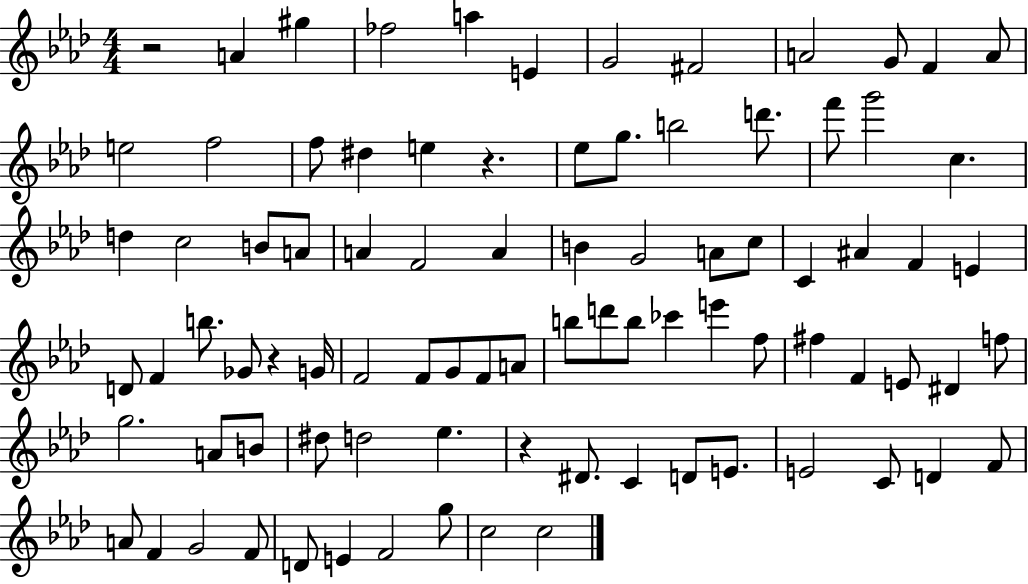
X:1
T:
M:4/4
L:1/8
K:Ab
z4 =A2 ^g2 | _f4 =a2 =E2 | G4 ^F4 | =A4 G F2 =A |
=e4 f4 | f ^d2 =e2 z3 | e g3/2 =b4 =d'3/2 | f' g'4 c3 |
=d2 c4 =B =A | =A2 F4 =A2 | =B2 G4 =A c | C2 ^A2 F2 =E2 |
=D F2 =b3/2 _G z2 =G/2 | F4 F G F =A | =b =d' =b _c'2 =e'2 f | ^f2 =F2 =E ^D2 =f |
g6 =A =B | ^d =d4 e3 | z2 ^D3/2 C2 =D =E3/2 | =E4 C =D2 F |
=A F2 G4 F | =D =E2 F4 g | c4 c4 |]